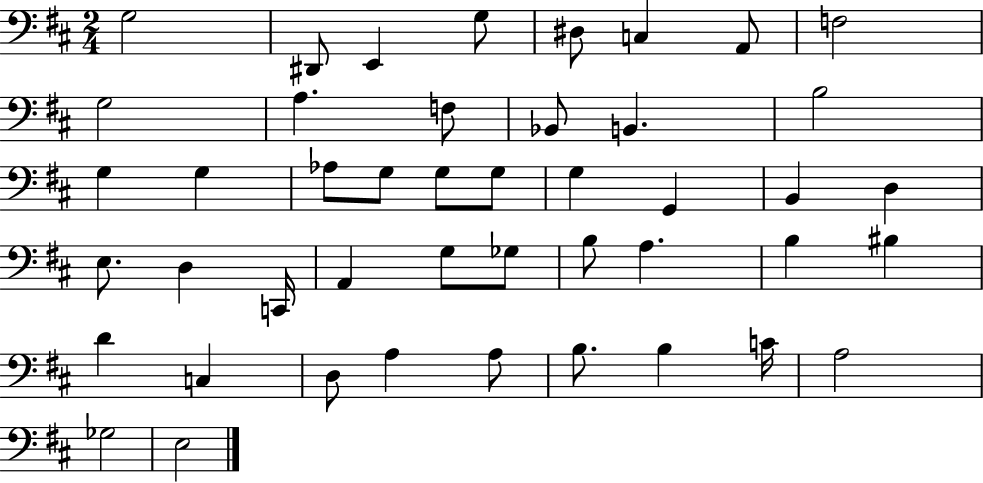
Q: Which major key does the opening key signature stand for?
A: D major